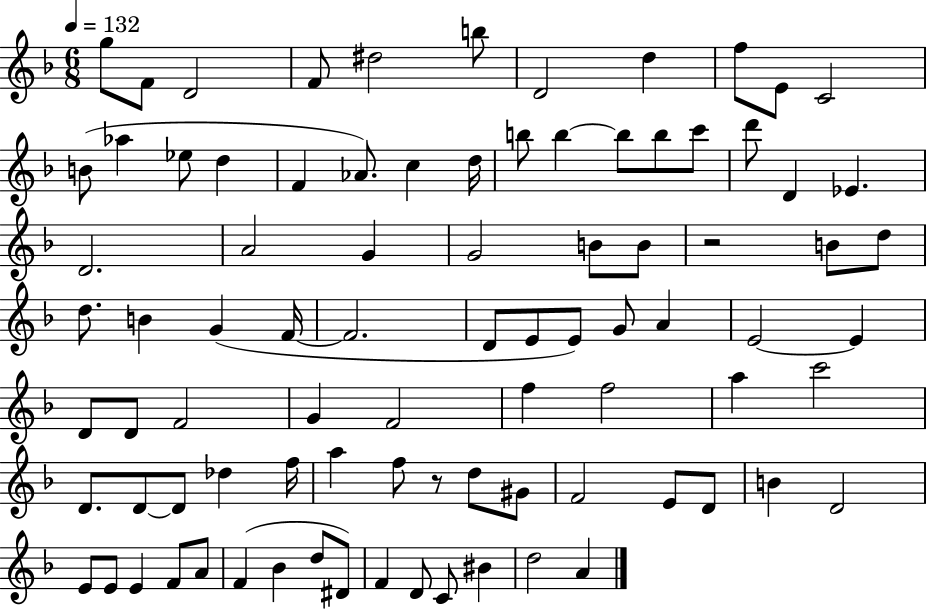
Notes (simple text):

G5/e F4/e D4/h F4/e D#5/h B5/e D4/h D5/q F5/e E4/e C4/h B4/e Ab5/q Eb5/e D5/q F4/q Ab4/e. C5/q D5/s B5/e B5/q B5/e B5/e C6/e D6/e D4/q Eb4/q. D4/h. A4/h G4/q G4/h B4/e B4/e R/h B4/e D5/e D5/e. B4/q G4/q F4/s F4/h. D4/e E4/e E4/e G4/e A4/q E4/h E4/q D4/e D4/e F4/h G4/q F4/h F5/q F5/h A5/q C6/h D4/e. D4/e D4/e Db5/q F5/s A5/q F5/e R/e D5/e G#4/e F4/h E4/e D4/e B4/q D4/h E4/e E4/e E4/q F4/e A4/e F4/q Bb4/q D5/e D#4/e F4/q D4/e C4/e B#4/q D5/h A4/q